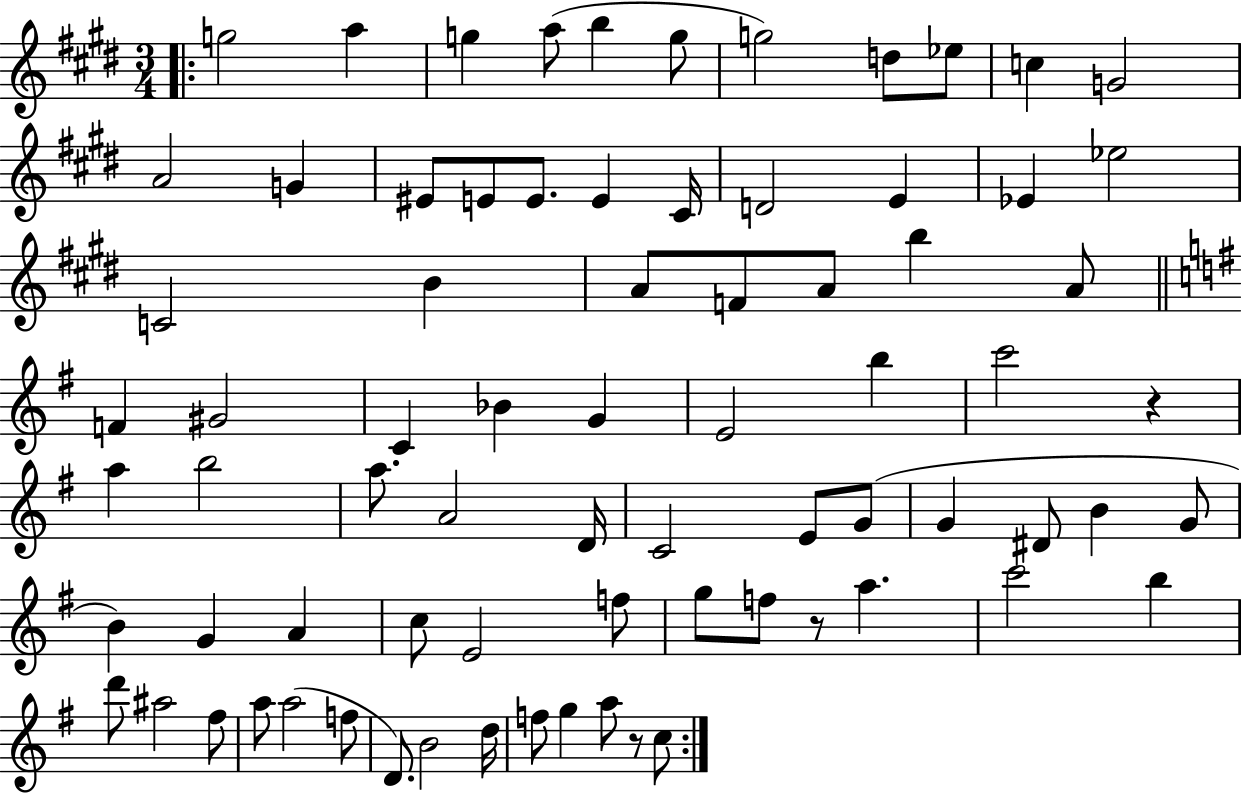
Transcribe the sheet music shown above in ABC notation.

X:1
T:
M:3/4
L:1/8
K:E
|: =g4 a2 | =g2 (a b2 =g | =g4) =d _e | =c2 =G4 |
A4 =G2 | ^E =E =E3/2 =E2 C/2 | =D4 E2 | _E2 _e4 |
=C4 B2 | A =F A b2 A ||
K:G
=F2 ^G4 | C2 _B2 G2 | E4 b2 | c'4 z2 |
a2 b4 | a3/2 A4 D/2 | C4 E (G | G2 ^D B2 G |
B2) G2 A2 | c E4 =f | g =f z a3 | c'4 b2 |
d' ^a4 f | a (a4 =f | D3/2) B4 d/2 | =f g2 a z c :|